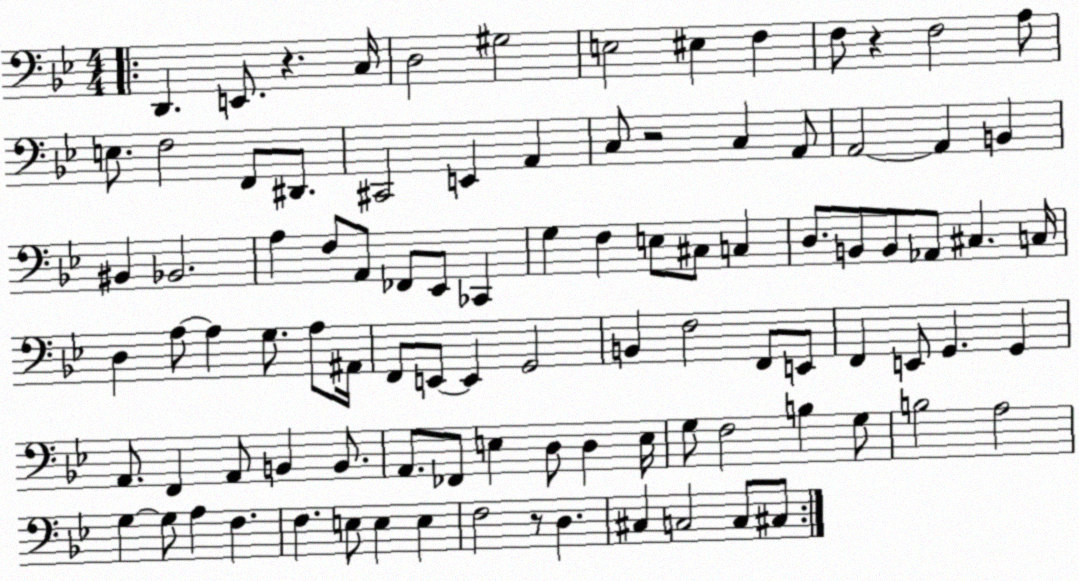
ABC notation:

X:1
T:
M:4/4
L:1/8
K:Bb clef=bass
|: D,,3 =E,,3/2 z3 C,/2 | D,4 ^G,4 | =E,4 ^E,2 F,2 | F, z2 F,4 A, |
=E,3/2 F,4 F,, ^D,,3/2 | ^C,,4 =E,,2 A,,2 | C, z4 C,2 A,, | A,,4- A,,2 =B,,2 |
^B,,2 _B,,6 | A,2 F, A,, _F,, E,, _C,,2 | G,2 F,2 =E, ^C, =C,2 | D,3/2 =B,, =B,, _A,, ^C,3 =C,/2 |
D,2 A,- A,2 G,3/2 A, ^A,,/2 | F,, =E,,- =E,,2 G,,4 | =B,,2 F,4 F,, =E,, | F,,2 =E,, G,,3 G,,2 |
A,,3/2 F,,2 A,, =B,,2 =B,,3/2 | A,,3/2 _F,, =E,2 D, D,2 =E,/2 | G, F,4 =B,2 G, | =B,4 A,4 |
G,2- G, A,2 F,3 | F,3 =E, =E,2 =E,2 | F,4 z D,3 | ^C,2 =C,4 =C, ^C, :|